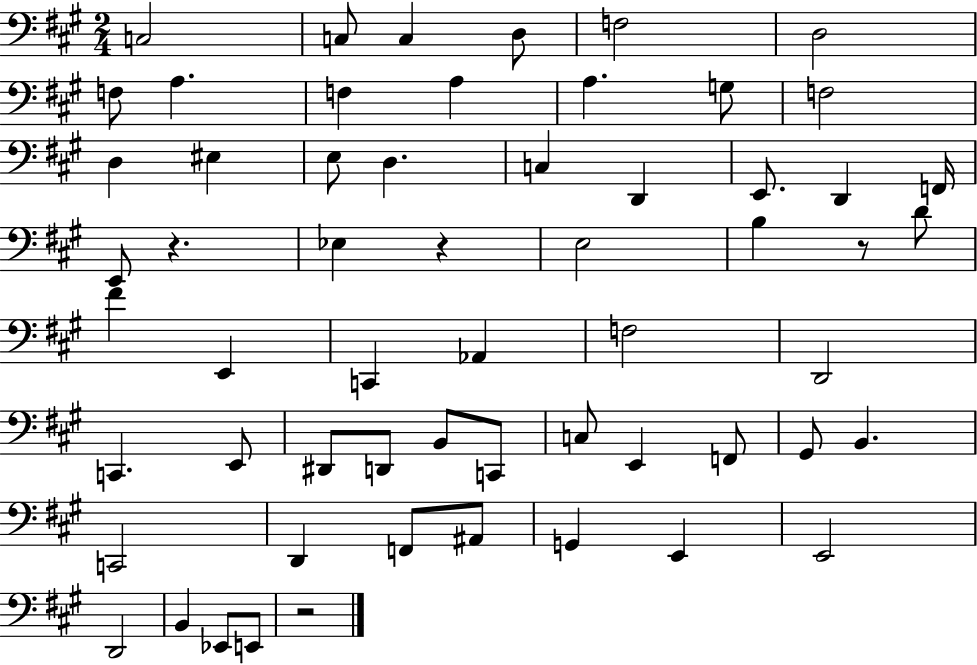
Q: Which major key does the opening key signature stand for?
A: A major